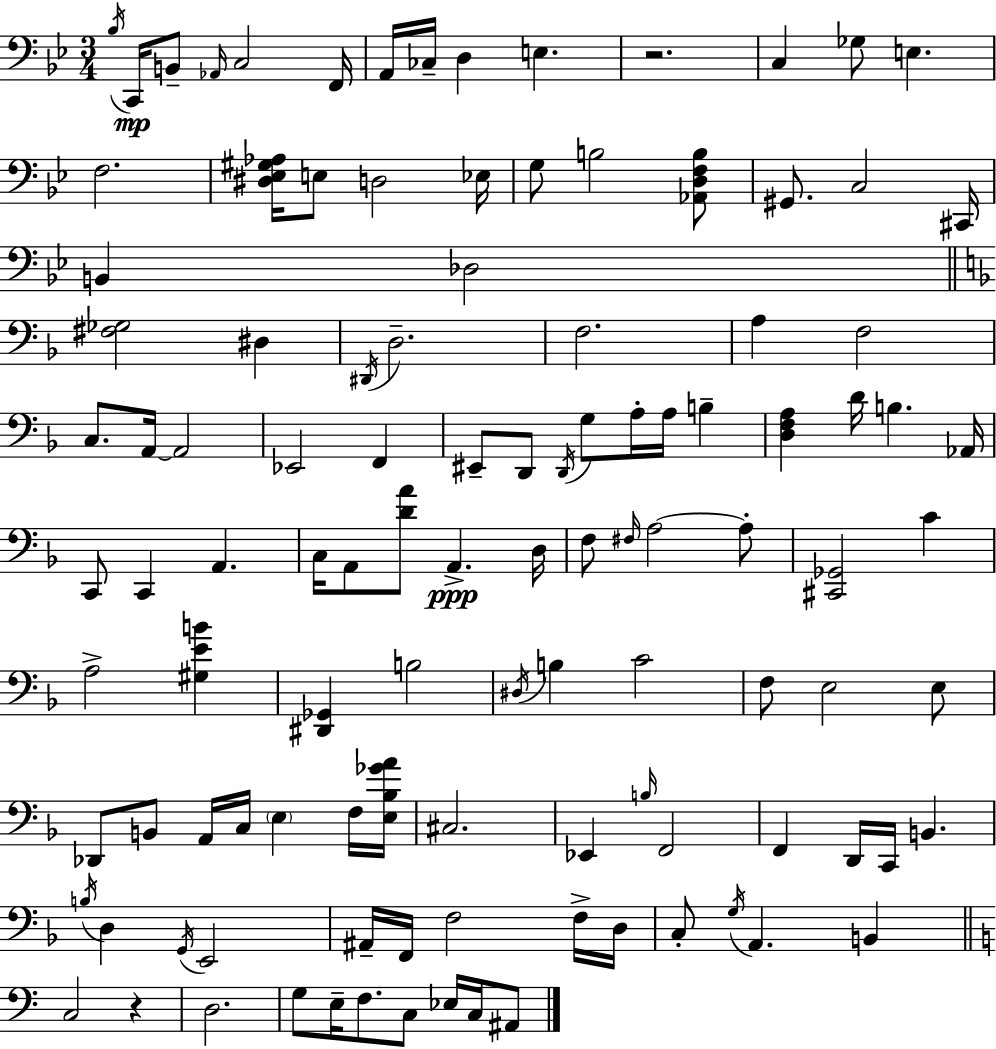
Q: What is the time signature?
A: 3/4